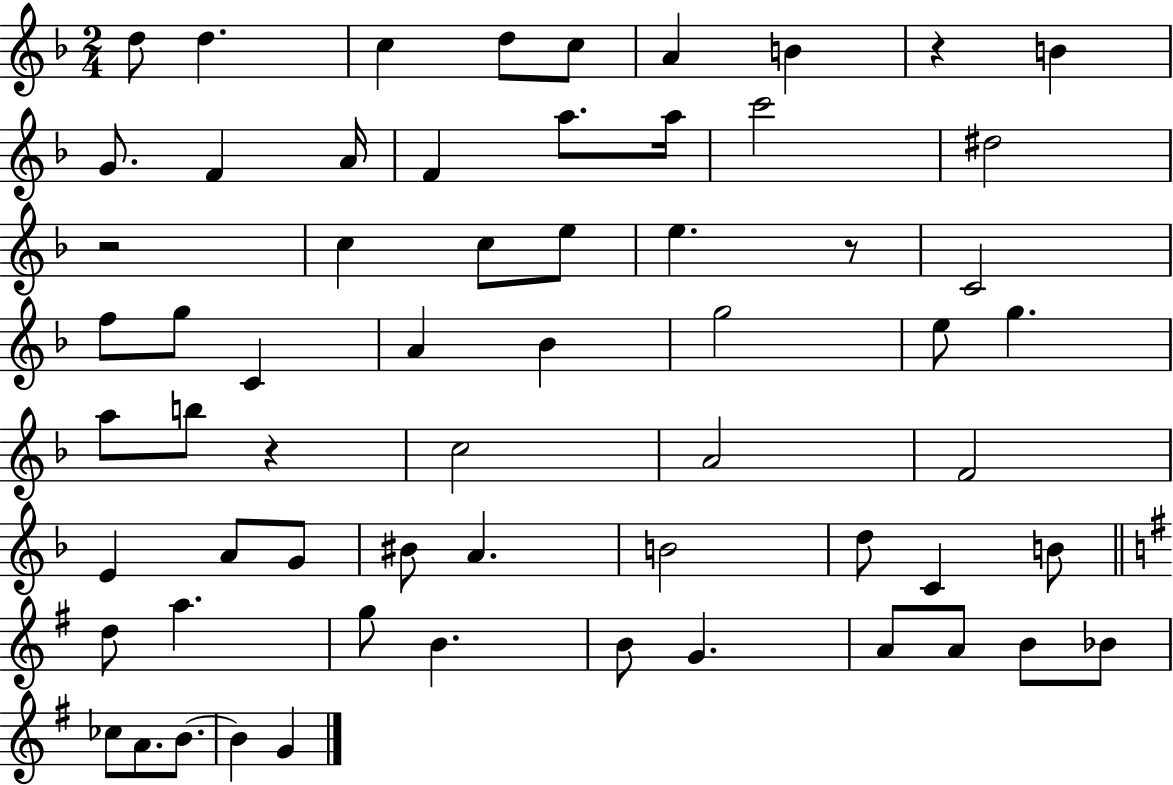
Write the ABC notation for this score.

X:1
T:
M:2/4
L:1/8
K:F
d d3 | c2 d c | A2 =B2 | z2 =B2 |
G3/2 F2 A/2 | F2 a3/2 a/2 | c'4 | ^d4 |
z4 | c2 c e | e3 z | C4 |
f g C2 | A2 B2 | g4 | e g3 |
a =b z2 | c4 | A4 | F4 |
E2 A G | ^B A3 | =B4 | d C2 =B ||
K:Em
d a3 | g B3 | B G3 | A A B _B |
_c A3/2 B3/2- | B2 G2 |]